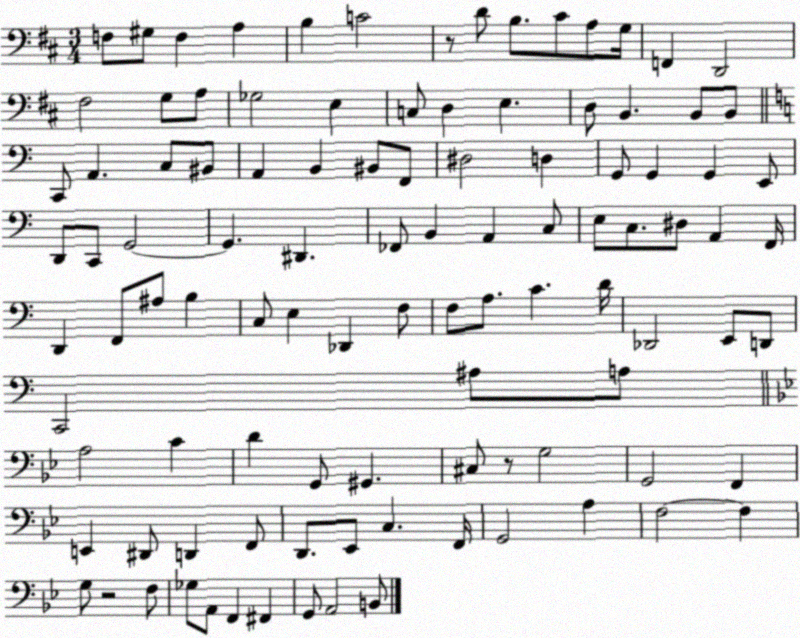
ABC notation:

X:1
T:
M:3/4
L:1/8
K:D clef=bass
=F, ^G, =F,2 A,2 | B,2 =C4 | z D B,3/2 C A, G,/2 | =F,,2 D,,4 |
F,4 G, A, | _G,4 E,2 | =C, D,2 E,3 | D, B,,3 B,, B,, ||
K:Am clef=bass
C,, A,,3 C, ^B,, | A,,2 B,,2 ^B,, F,, | ^D,4 =D,2 | G,, G,,2 G,,2 E,, |
D,, C,, G,,4- | G,,3 ^D,,3 | _F,, B,,2 A,,2 C, | E, C,3/2 ^D, A,,2 F,,/2 |
D,,2 F,, ^A, B,2 | C, E,2 _D,,2 F, | F, A,3/2 C3 D/2 | _D,,4 E,, =D,, |
C,,4 ^A, =A, ||
K:Gm clef=bass
A,4 C2 | D2 G,, ^G,,3 | ^C, z G,4 | G,,4 F,,2 |
=E,,2 ^D,, =D,,2 F,, | D,,3/2 E,, C,3 F,,/2 | G,,4 A,2 | F,4- F,2 |
G, z4 F, | _G, A,, F,,2 ^F,,2 | G,, A,,4 =B,, |]